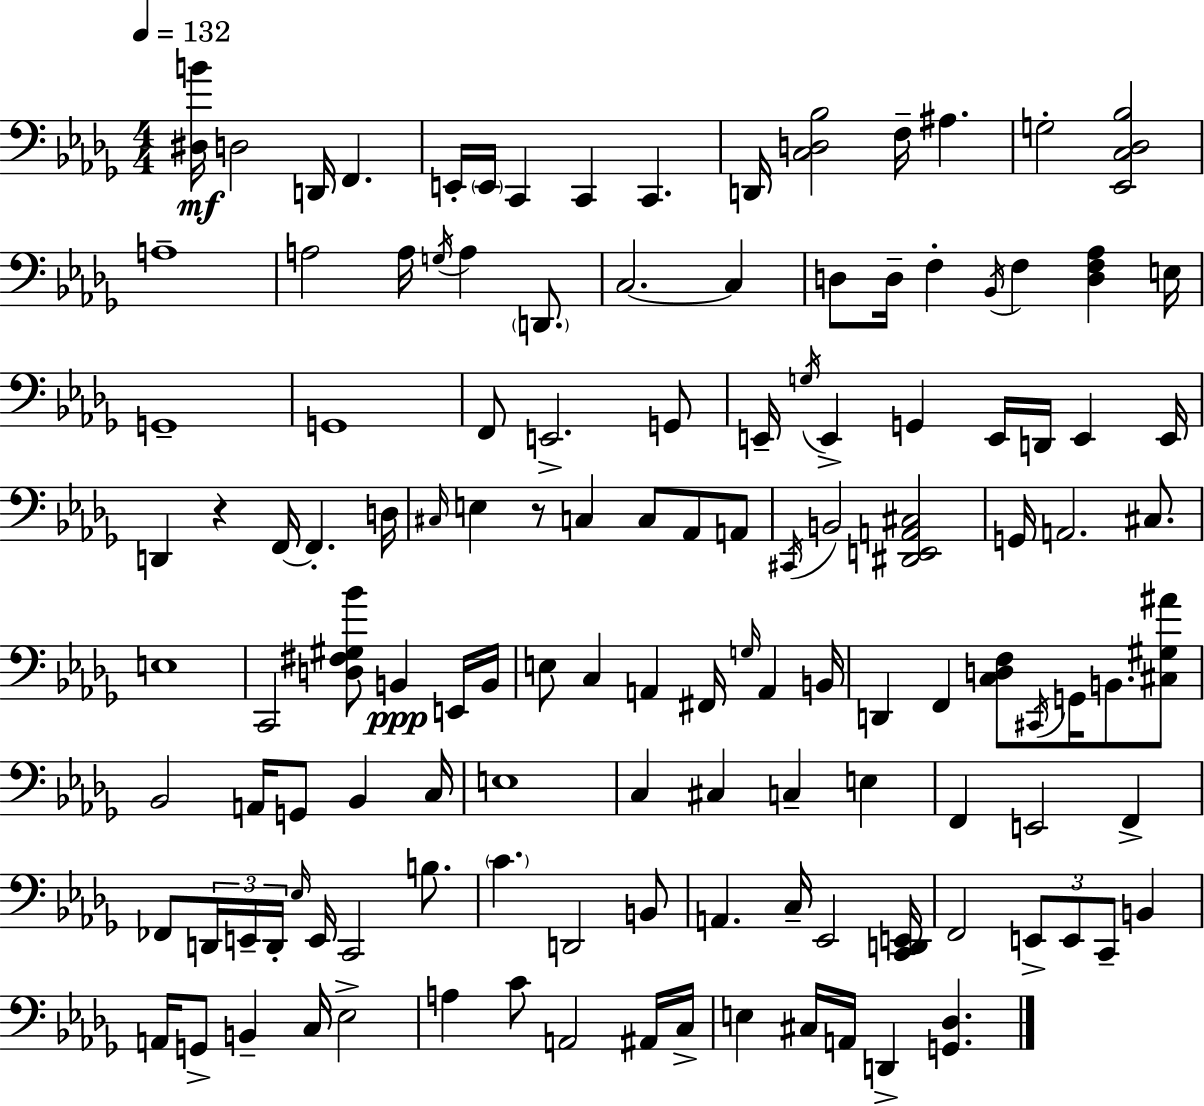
{
  \clef bass
  \numericTimeSignature
  \time 4/4
  \key bes \minor
  \tempo 4 = 132
  <dis b'>16\mf d2 d,16 f,4. | e,16-. \parenthesize e,16 c,4 c,4 c,4. | d,16 <c d bes>2 f16-- ais4. | g2-. <ees, c des bes>2 | \break a1-- | a2 a16 \acciaccatura { g16 } a4 \parenthesize d,8. | c2.~ c4 | d8 d16-- f4-. \acciaccatura { bes,16 } f4 <d f aes>4 e16 | \break g,1-- | g,1 | f,8 e,2.-> g,8 | e,16-- \acciaccatura { g16 } e,4-> g,4 e,16 d,16 e,4 e,16 | \break d,4 r4 f,16~ f,4.-. d16 | \grace { cis16 } e4 r8 c4 c8 aes,8 a,8 | \acciaccatura { cis,16 } b,2 <dis, e, a, cis>2 | g,16 a,2. cis8. | \break e1 | c,2 <d fis gis bes'>8 b,4\ppp e,16 b,16 | e8 c4 a,4 fis,16 \grace { g16 } a,4 b,16 | d,4 f,4 <c d f>8 \acciaccatura { cis,16 } g,16 b,8. <cis gis ais'>8 | \break bes,2 a,16 g,8 bes,4 c16 | e1 | c4 cis4 c4-- e4 | f,4 e,2 f,4-> | \break fes,8 \tuplet 3/2 { d,16 e,16-- d,16-. } \grace { ees16 } e,16 c,2 b8. | \parenthesize c'4. d,2 b,8 | a,4. c16-- ees,2 <c, d, e,>16 | f,2 \tuplet 3/2 { e,8-> e,8 c,8-- } b,4 | \break a,16 g,8-> b,4-- c16 ees2-> | a4 c'8 a,2 ais,16 c16-> | e4 cis16 a,16 d,4-> <g, des>4. | \bar "|."
}